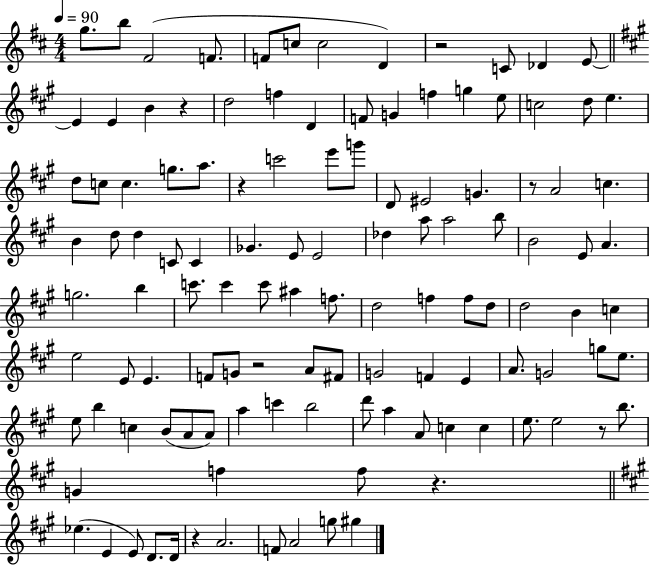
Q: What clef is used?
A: treble